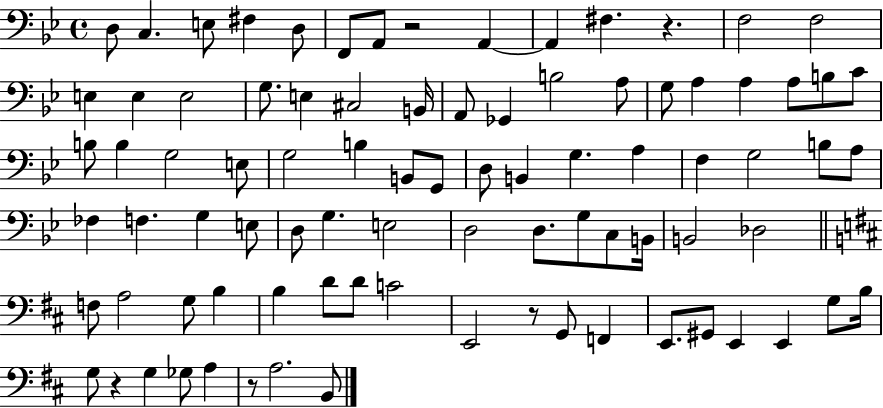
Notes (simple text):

D3/e C3/q. E3/e F#3/q D3/e F2/e A2/e R/h A2/q A2/q F#3/q. R/q. F3/h F3/h E3/q E3/q E3/h G3/e. E3/q C#3/h B2/s A2/e Gb2/q B3/h A3/e G3/e A3/q A3/q A3/e B3/e C4/e B3/e B3/q G3/h E3/e G3/h B3/q B2/e G2/e D3/e B2/q G3/q. A3/q F3/q G3/h B3/e A3/e Fb3/q F3/q. G3/q E3/e D3/e G3/q. E3/h D3/h D3/e. G3/e C3/e B2/s B2/h Db3/h F3/e A3/h G3/e B3/q B3/q D4/e D4/e C4/h E2/h R/e G2/e F2/q E2/e. G#2/e E2/q E2/q G3/e B3/s G3/e R/q G3/q Gb3/e A3/q R/e A3/h. B2/e